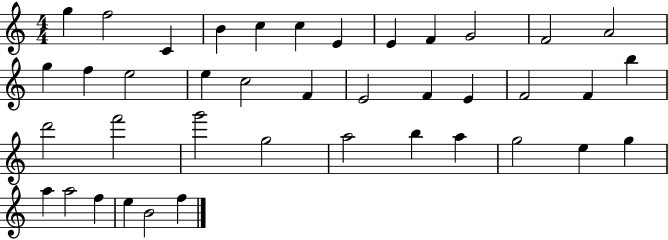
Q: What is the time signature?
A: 4/4